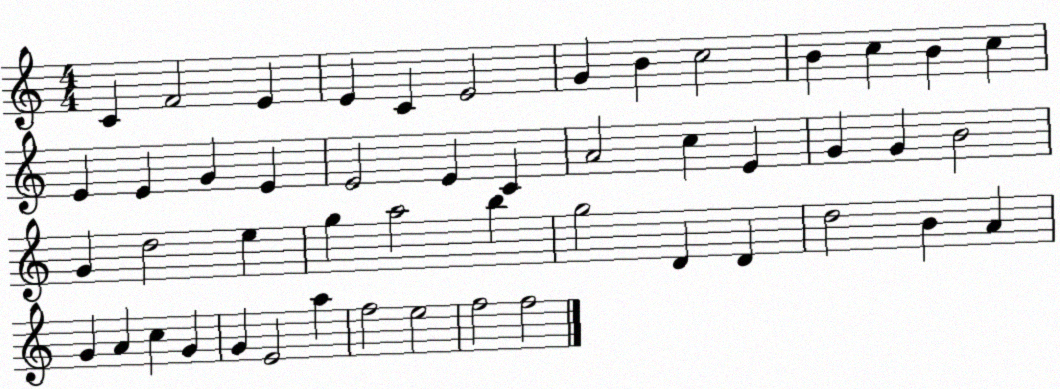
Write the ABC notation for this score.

X:1
T:
M:4/4
L:1/8
K:C
C2 F4 E2 | E2 C2 E4 | G2 B2 c4 | B2 c2 B2 c2 |
E2 E2 G2 E2 | E4 E2 C2 | A4 c2 E2 | G2 G2 B4 |
G2 d4 e2 | g2 a4 b2 | g4 D2 D2 | d4 B2 A2 |
G2 A2 c2 G2 | G2 E4 a2 | f4 e4 | f4 f4 |]